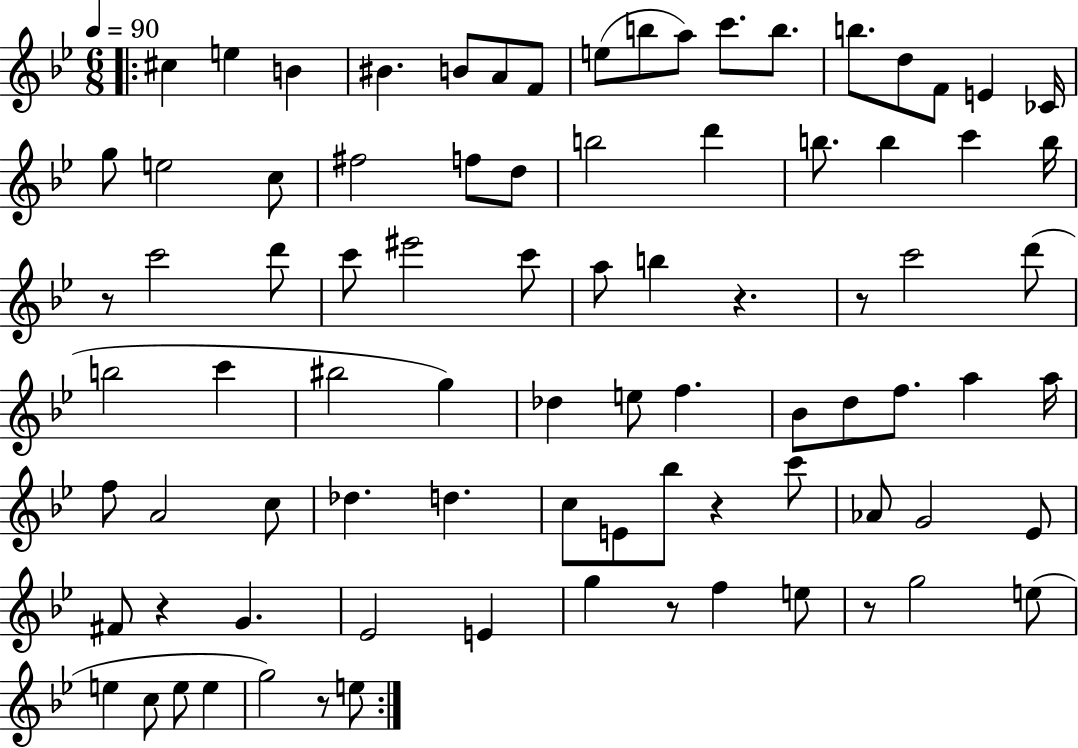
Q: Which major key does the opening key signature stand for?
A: Bb major